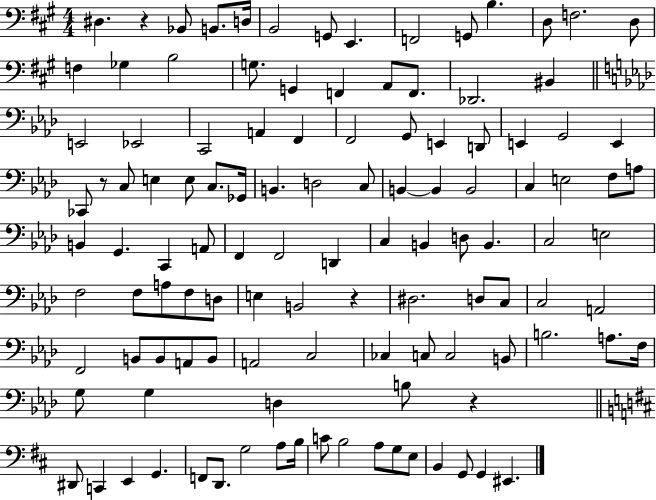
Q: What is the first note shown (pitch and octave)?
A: D#3